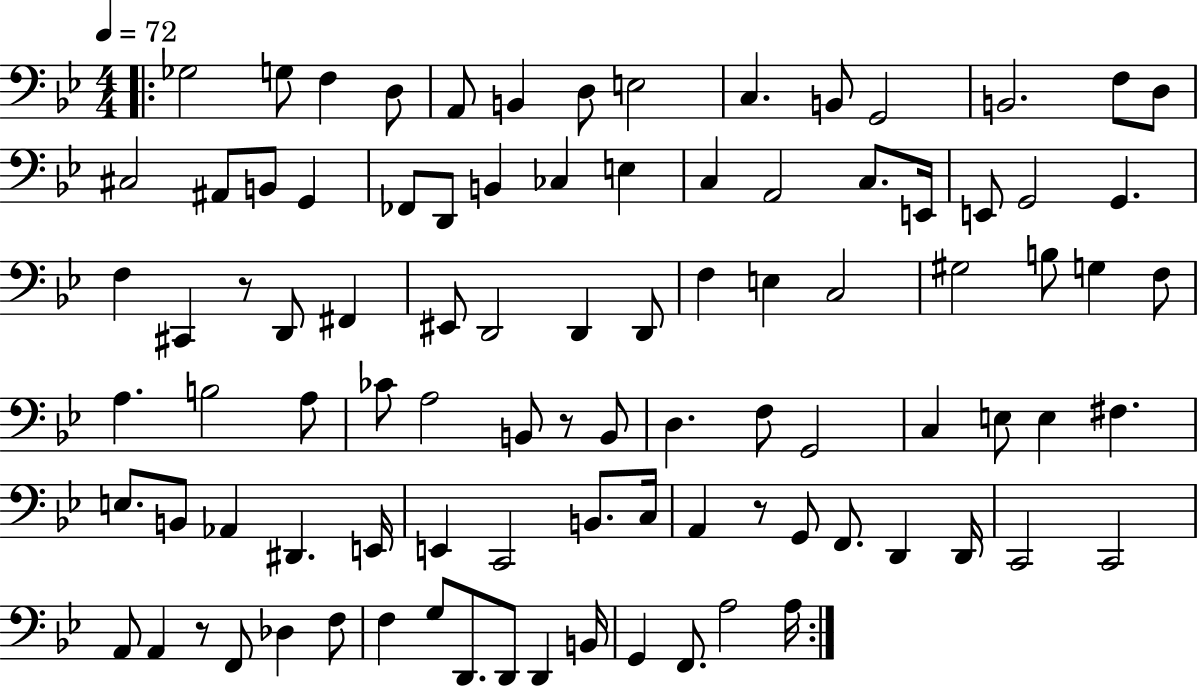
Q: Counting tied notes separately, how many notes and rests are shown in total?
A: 94